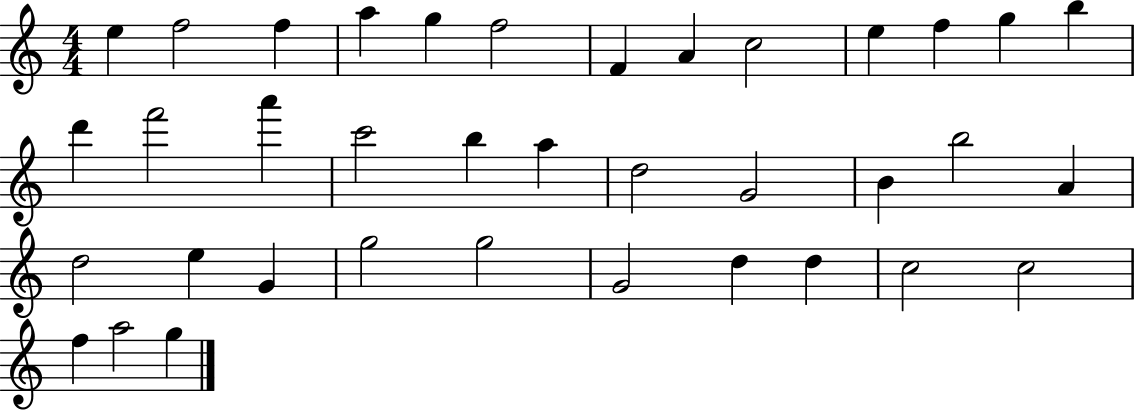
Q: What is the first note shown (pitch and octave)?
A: E5